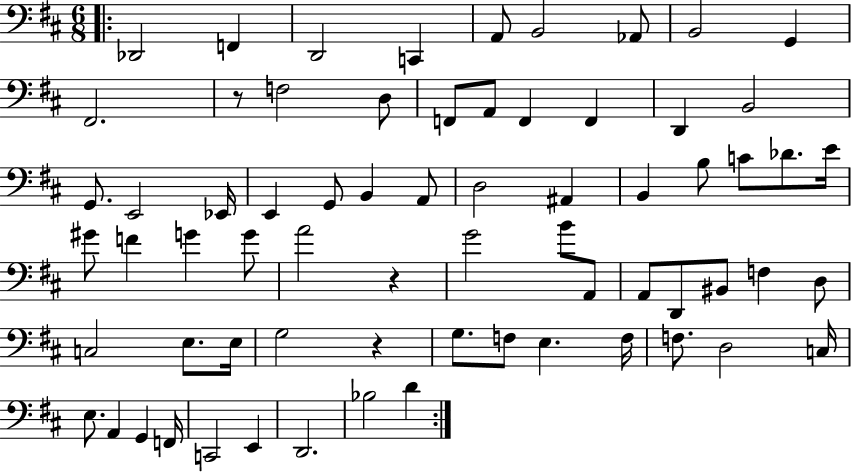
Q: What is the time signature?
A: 6/8